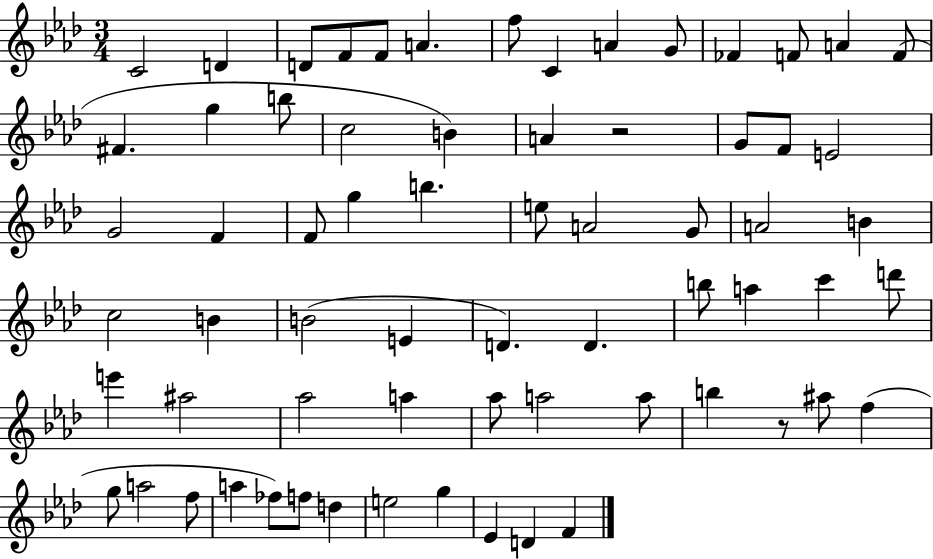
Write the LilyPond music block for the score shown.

{
  \clef treble
  \numericTimeSignature
  \time 3/4
  \key aes \major
  c'2 d'4 | d'8 f'8 f'8 a'4. | f''8 c'4 a'4 g'8 | fes'4 f'8 a'4 f'8( | \break fis'4. g''4 b''8 | c''2 b'4) | a'4 r2 | g'8 f'8 e'2 | \break g'2 f'4 | f'8 g''4 b''4. | e''8 a'2 g'8 | a'2 b'4 | \break c''2 b'4 | b'2( e'4 | d'4.) d'4. | b''8 a''4 c'''4 d'''8 | \break e'''4 ais''2 | aes''2 a''4 | aes''8 a''2 a''8 | b''4 r8 ais''8 f''4( | \break g''8 a''2 f''8 | a''4 fes''8) f''8 d''4 | e''2 g''4 | ees'4 d'4 f'4 | \break \bar "|."
}